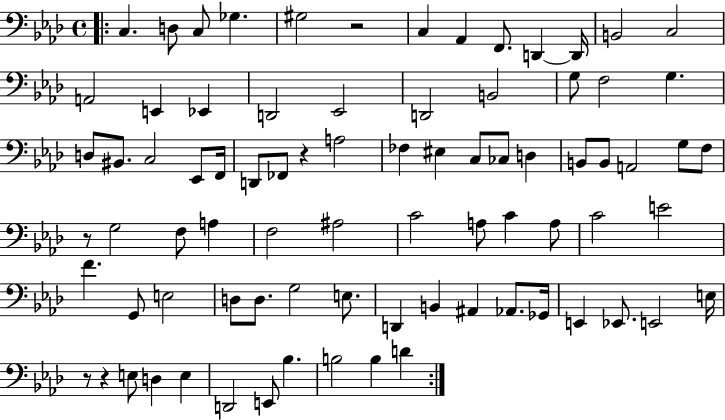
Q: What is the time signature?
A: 4/4